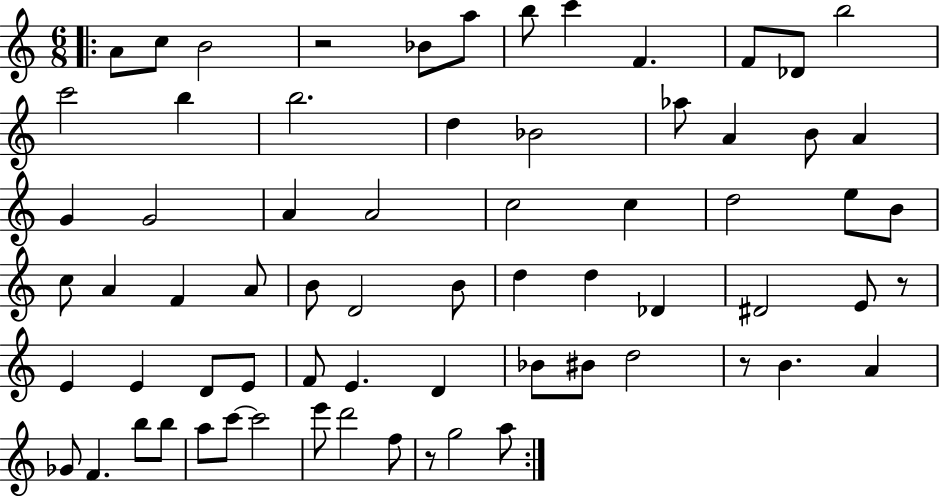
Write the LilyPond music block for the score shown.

{
  \clef treble
  \numericTimeSignature
  \time 6/8
  \key c \major
  \repeat volta 2 { \bar ".|:" a'8 c''8 b'2 | r2 bes'8 a''8 | b''8 c'''4 f'4. | f'8 des'8 b''2 | \break c'''2 b''4 | b''2. | d''4 bes'2 | aes''8 a'4 b'8 a'4 | \break g'4 g'2 | a'4 a'2 | c''2 c''4 | d''2 e''8 b'8 | \break c''8 a'4 f'4 a'8 | b'8 d'2 b'8 | d''4 d''4 des'4 | dis'2 e'8 r8 | \break e'4 e'4 d'8 e'8 | f'8 e'4. d'4 | bes'8 bis'8 d''2 | r8 b'4. a'4 | \break ges'8 f'4. b''8 b''8 | a''8 c'''8~ c'''2 | e'''8 d'''2 f''8 | r8 g''2 a''8 | \break }
}